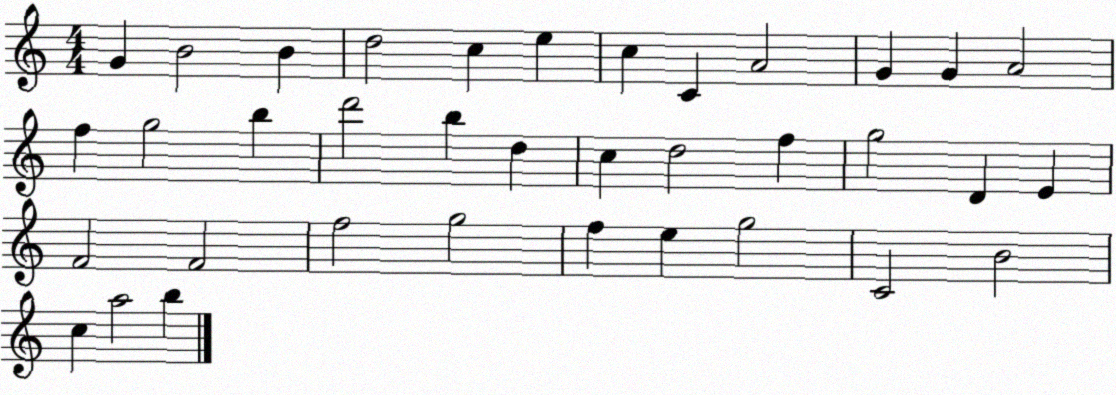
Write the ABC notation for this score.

X:1
T:
M:4/4
L:1/8
K:C
G2 B4 B2 | d4 c2 e2 | c2 C2 A4 | G2 G2 A4 |
f2 g4 b2 | d'4 b2 d2 | c2 d4 f2 | g4 D2 E2 |
F4 F4 | f4 g4 | f2 e2 g4 | C4 B4 |
c2 a4 b2 |]